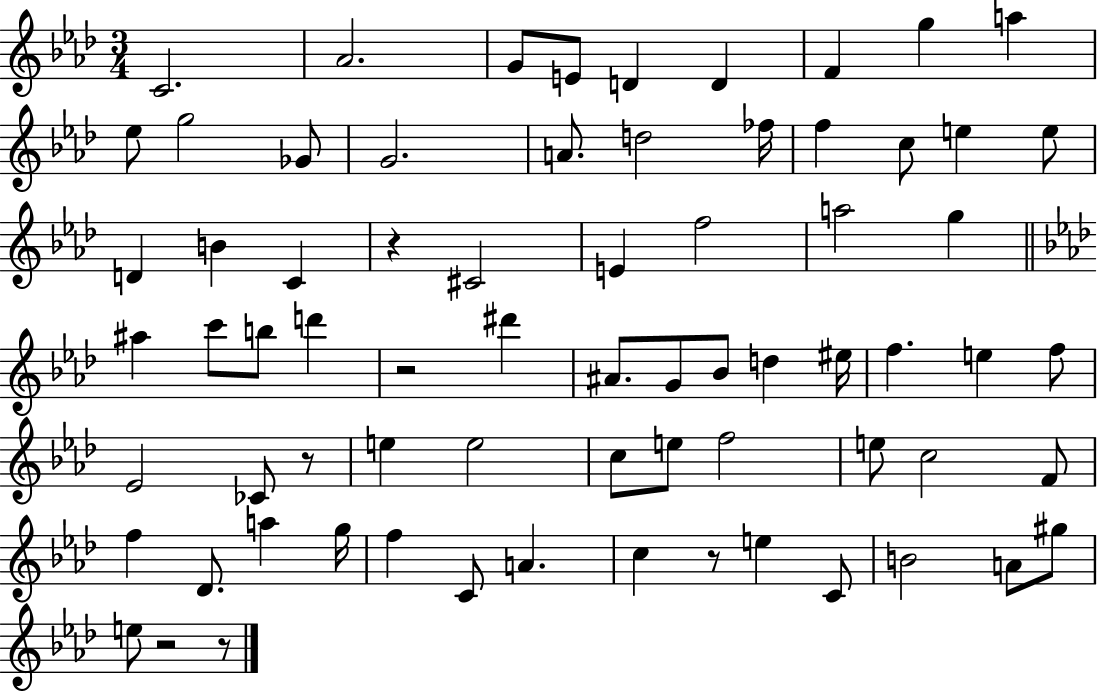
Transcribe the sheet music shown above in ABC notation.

X:1
T:
M:3/4
L:1/8
K:Ab
C6 | A6 | G =E =D2 =D2 | F2 g2 =a2 |
e g4 _G | G6 | =A3/2 =d4 _f/2 | f2 c =e2 =e |
=D2 =B2 C2 | z2 ^C4 | =E2 f4 | =a4 g2 ||
K:Ab
^a2 c' =b =d'2 | z4 ^d'2 | ^A3/2 G B =d2 ^e/2 | f3 =e2 f |
E4 _C z | =e2 =e4 | c =e f4 | =e c4 F |
f2 D3/2 =a2 g/2 | f2 C =A3 | c2 z =e2 C | =B4 =A ^g |
=e z4 z |]